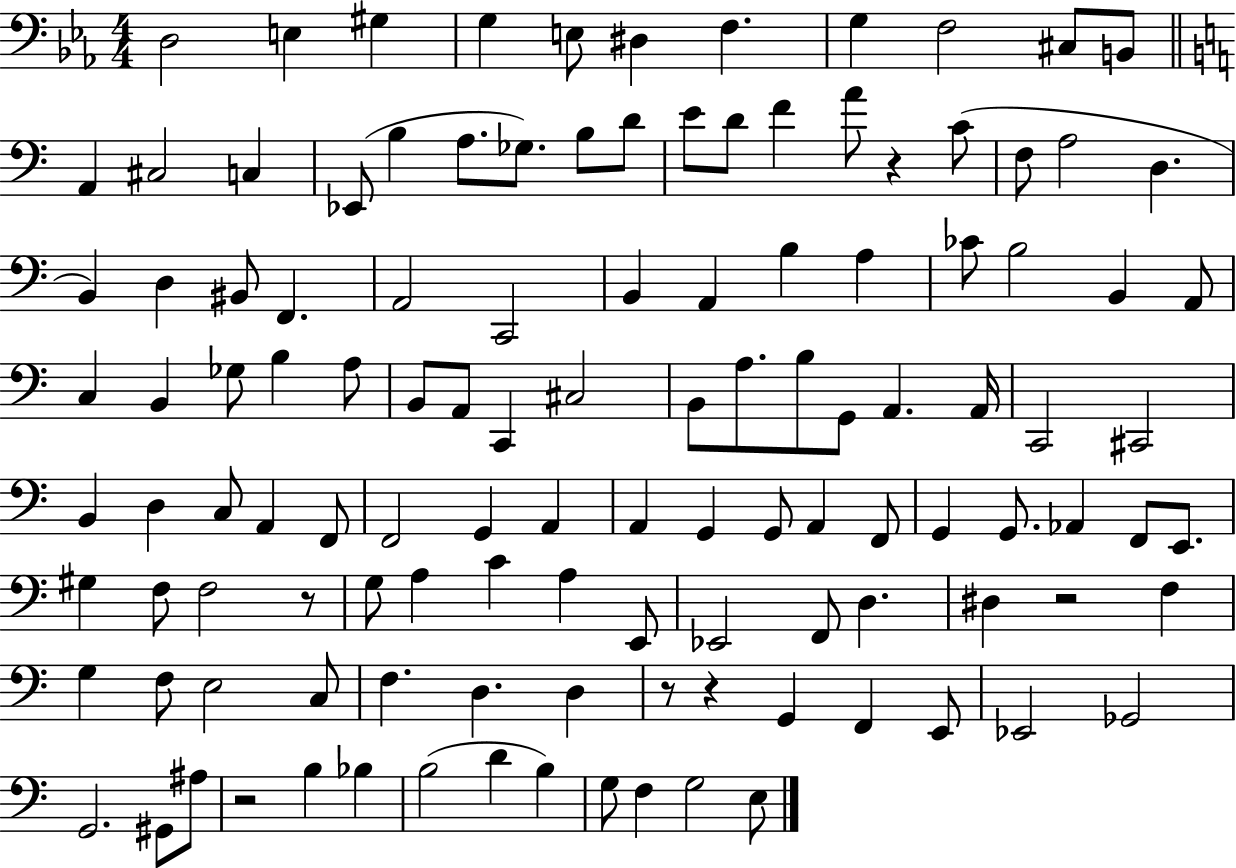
{
  \clef bass
  \numericTimeSignature
  \time 4/4
  \key ees \major
  d2 e4 gis4 | g4 e8 dis4 f4. | g4 f2 cis8 b,8 | \bar "||" \break \key c \major a,4 cis2 c4 | ees,8( b4 a8. ges8.) b8 d'8 | e'8 d'8 f'4 a'8 r4 c'8( | f8 a2 d4. | \break b,4) d4 bis,8 f,4. | a,2 c,2 | b,4 a,4 b4 a4 | ces'8 b2 b,4 a,8 | \break c4 b,4 ges8 b4 a8 | b,8 a,8 c,4 cis2 | b,8 a8. b8 g,8 a,4. a,16 | c,2 cis,2 | \break b,4 d4 c8 a,4 f,8 | f,2 g,4 a,4 | a,4 g,4 g,8 a,4 f,8 | g,4 g,8. aes,4 f,8 e,8. | \break gis4 f8 f2 r8 | g8 a4 c'4 a4 e,8 | ees,2 f,8 d4. | dis4 r2 f4 | \break g4 f8 e2 c8 | f4. d4. d4 | r8 r4 g,4 f,4 e,8 | ees,2 ges,2 | \break g,2. gis,8 ais8 | r2 b4 bes4 | b2( d'4 b4) | g8 f4 g2 e8 | \break \bar "|."
}